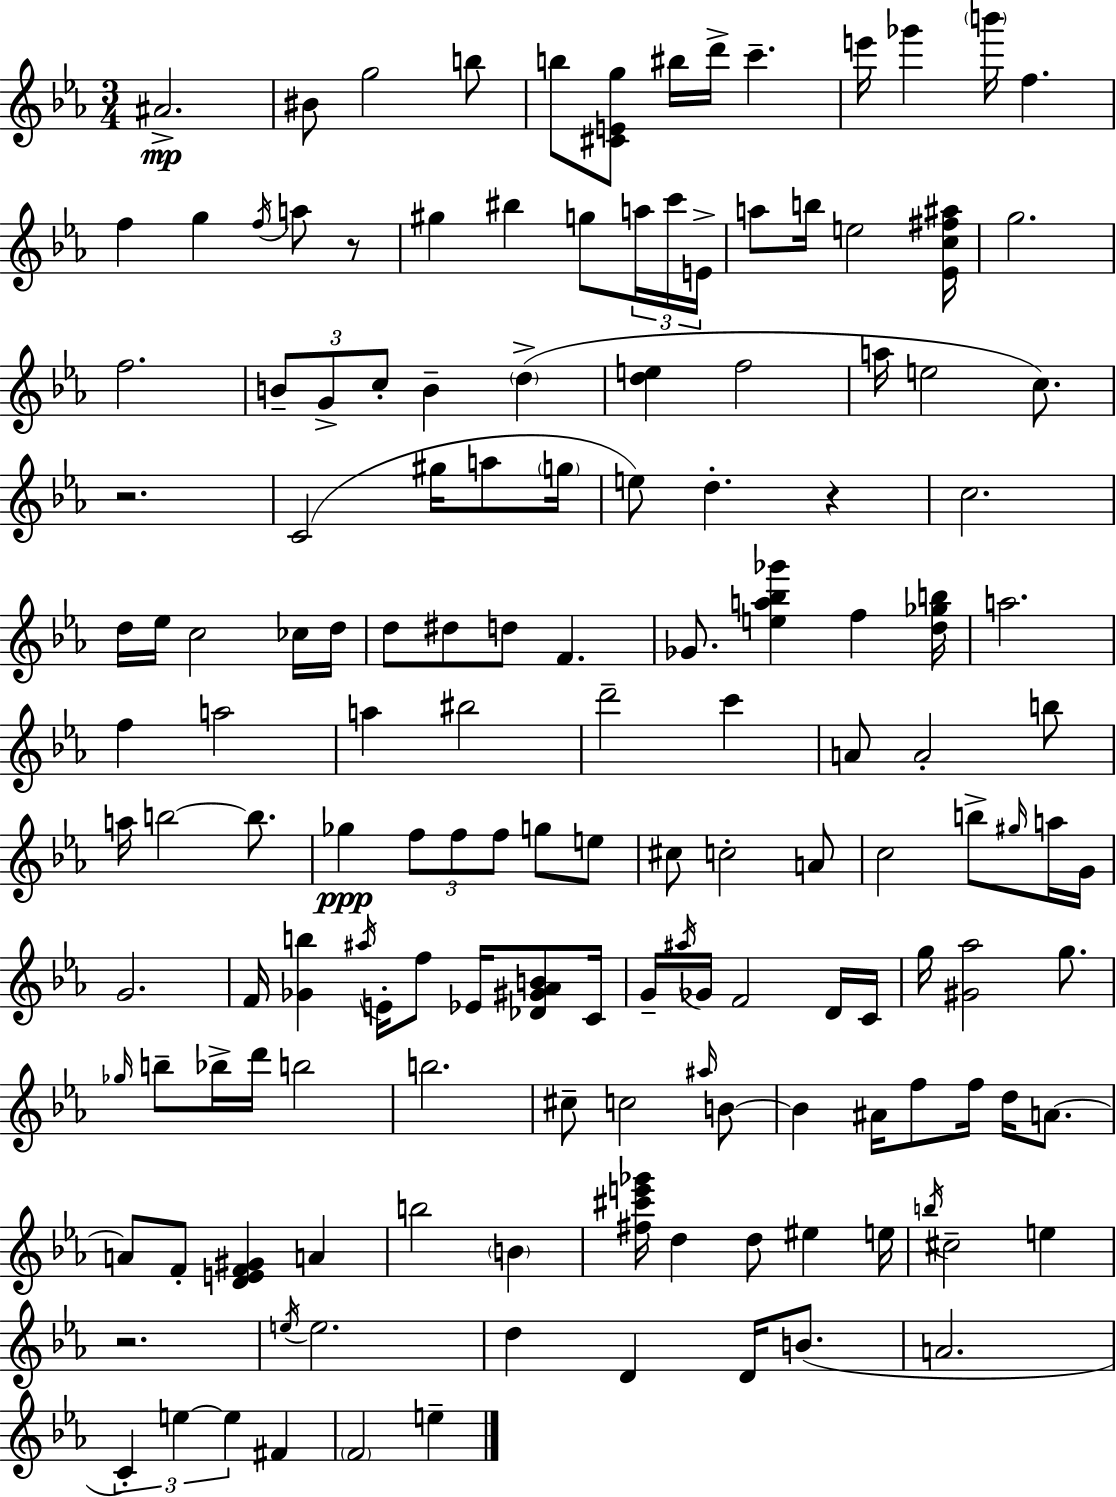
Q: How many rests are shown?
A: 4